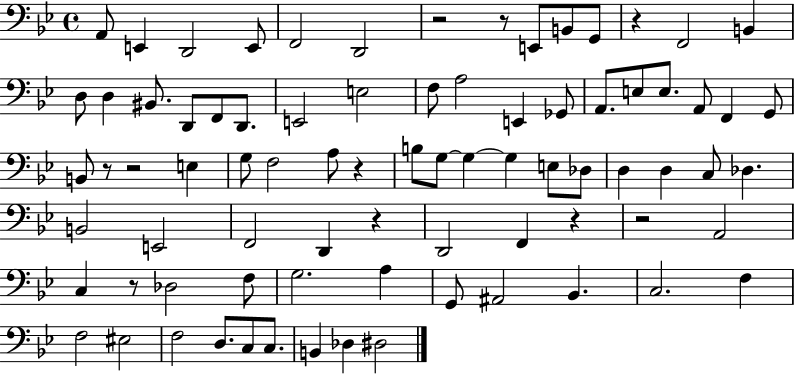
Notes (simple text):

A2/e E2/q D2/h E2/e F2/h D2/h R/h R/e E2/e B2/e G2/e R/q F2/h B2/q D3/e D3/q B#2/e. D2/e F2/e D2/e. E2/h E3/h F3/e A3/h E2/q Gb2/e A2/e. E3/e E3/e. A2/e F2/q G2/e B2/e R/e R/h E3/q G3/e F3/h A3/e R/q B3/e G3/e G3/q G3/q E3/e Db3/e D3/q D3/q C3/e Db3/q. B2/h E2/h F2/h D2/q R/q D2/h F2/q R/q R/h A2/h C3/q R/e Db3/h F3/e G3/h. A3/q G2/e A#2/h Bb2/q. C3/h. F3/q F3/h E#3/h F3/h D3/e. C3/e C3/e. B2/q Db3/q D#3/h